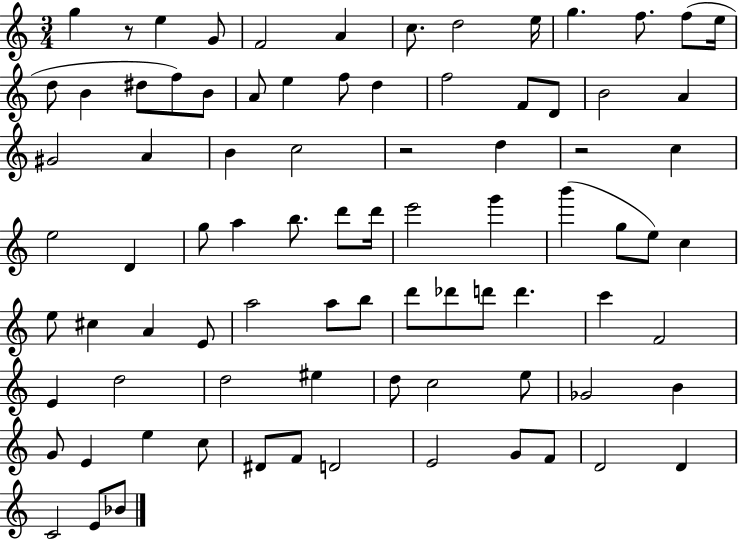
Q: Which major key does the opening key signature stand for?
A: C major